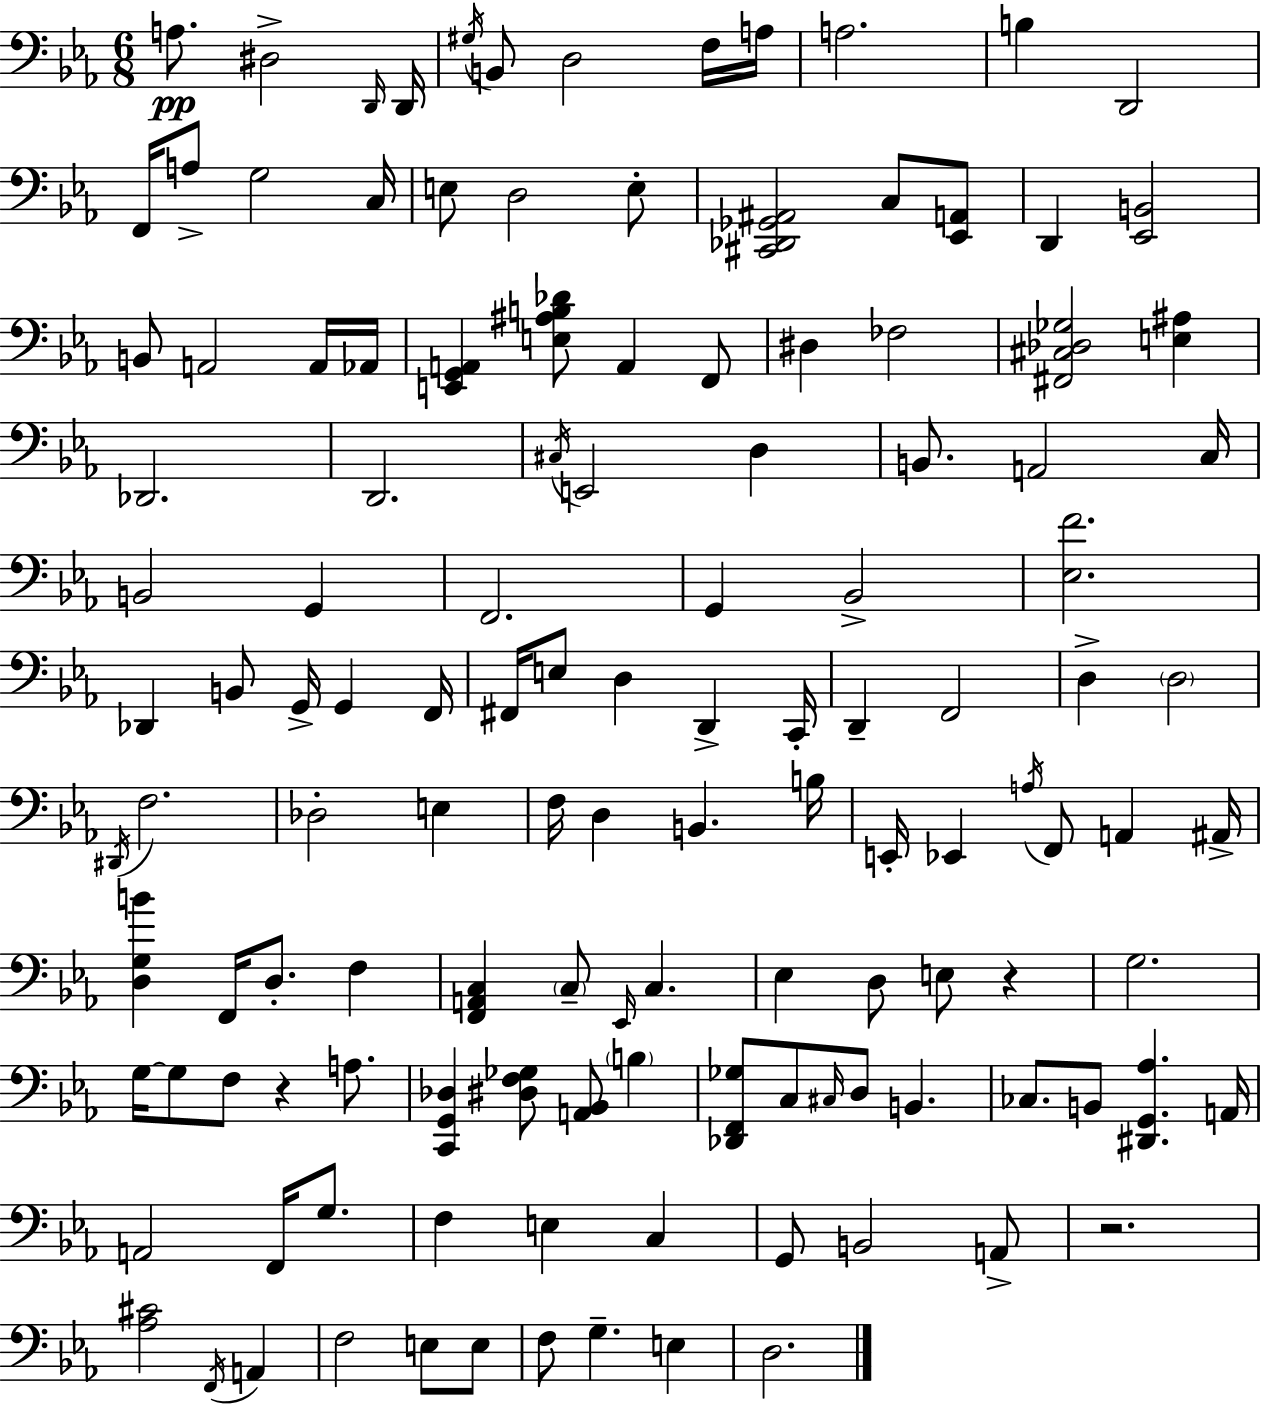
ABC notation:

X:1
T:
M:6/8
L:1/8
K:Eb clef=bass
!pp!=A,3/2 !accent!^D,4 {=D,,/2} =D,,/2 | {/^G,/2} =B,, D,4 F,/2 =A,/2 | =A,6 | =B,2 D,,4 |
F,,/2 !accent!=A, G,4 C,/2 | =E, D,4 .=E, | [^C,,_D,,_G,,^A,,]4 =C, [E,,=A,,] | D,,2 [E,,=B,,]4 |
=B,, =A,,4 =A,,/2 _A,,/2 | [=E,,G,,=A,,]2 [=E,^A,=B,_D] =A,,2 F,, | ^D,2 _F,4 | [^F,,^C,_D,_G,]4 [=E,^A,]2 |
_D,,6 | D,,6 | {/^C,/2} =E,,4 D,2 | =B,,3/2 =A,,4 C,/2 |
=B,,4 G,,2 | F,,6 | G,,2 !accent!B,,4 | [E,F]6 |
_D,,2 =B,, !accent!G,,/2 G,,2 F,,/2 | ^F,,/2 =E, D,2 !accent!D,,2 .C,,/2 | !tenuto!D,,2 F,,4 | !accent!D,2 D,4 |
{/^D,,/2} F,6 | ._D,4 =E,2 | F,/2 D,2 =B,,3 =B,/2 | .=E,,/2 _E,,2 {/=A,/2} F,, =A,,2 !accent!^A,,/2 |
[D,G,=B]2 F,,/2 .D,3/2 F,2 | [F,,=A,,C,]2 !tenuto!C, {E,,/2} C,3 | E,2 D, =E, z2 | G,6 |
G,/2- G, F, z2 =A,3/2 | [C,,G,,_D,]2 [^D,F,_G,] [=A,,B,,] =B,2 | [_D,,F,,_G,] C, {^C,/2} =D, =B,,3 | _C,3/2 =B,, [^D,,G,,A,]3 =A,,/2 |
=A,,4 F,,/2 G,3/2 | F,2 =E,2 C,2 | G,, =B,,4 !accent!=A,, | z6 |
[A,^C]4 {/F,,/2} =A,,2 | F,4 =E, =E, | F, !tenuto!G,3 =E,2 | D,6 |]